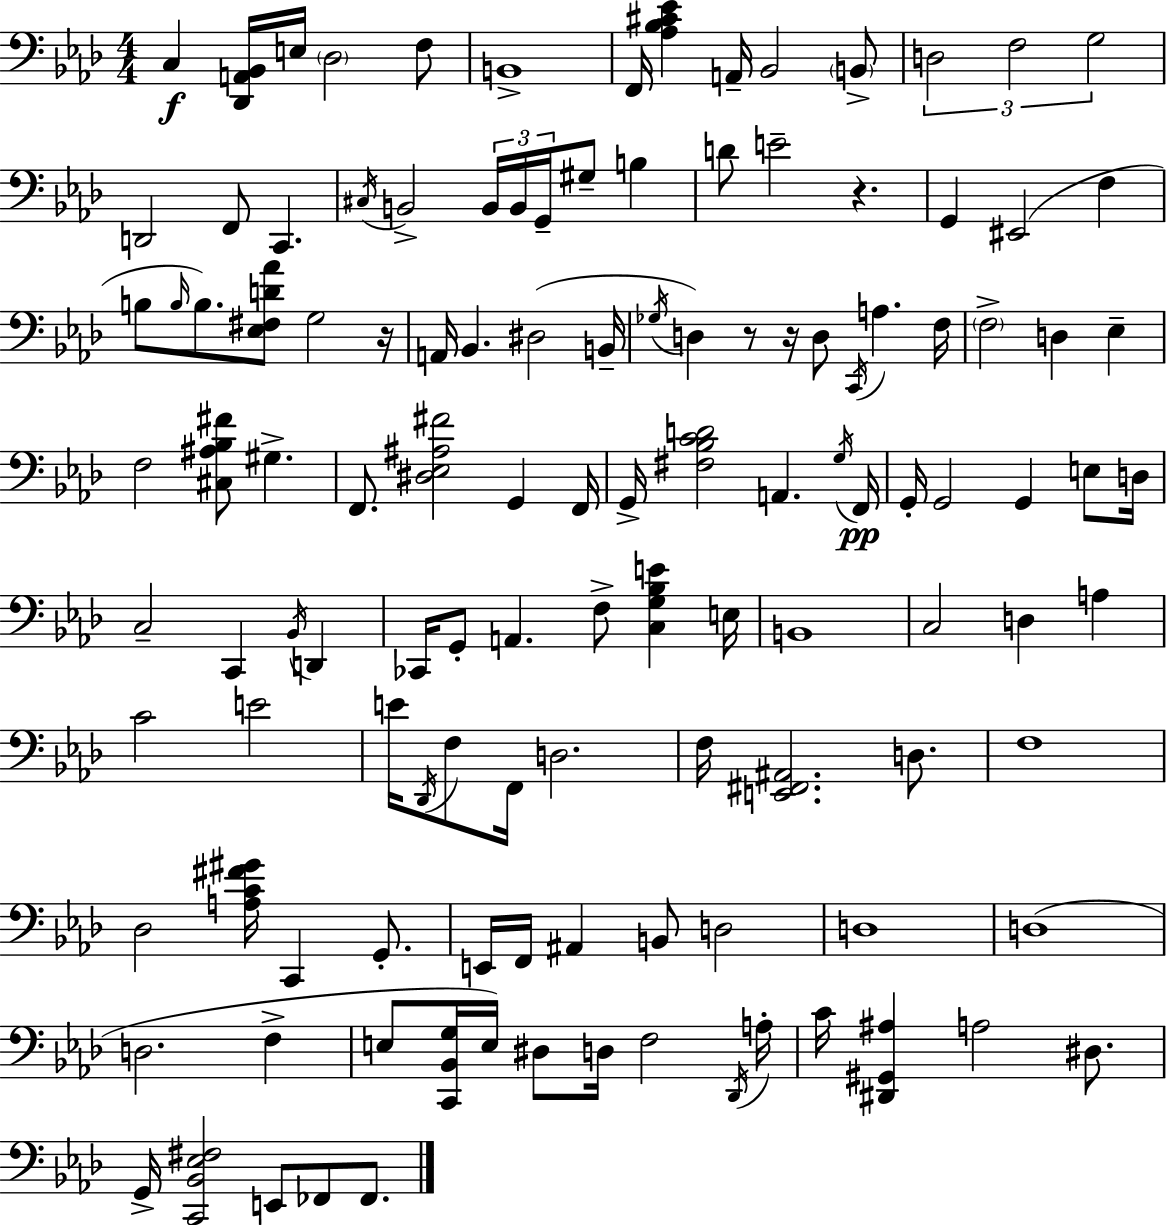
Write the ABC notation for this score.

X:1
T:
M:4/4
L:1/8
K:Fm clef=bass
!f!C,2 [D,,=A,,B,,]/2 =E,/2 D,4 F, | !accent!=B,,8 | F,,/2 [A,B,^CE]2 !tenuto!=A,,/2 B,,4 !accent!=B,, | (3=D,4 F,4 G,4 |
=D,,4 F,, C,,3 | {/^C,/2} !accent!=B,,4 (3=B,,/2 =B,,/2 !tenuto!G,,/2 !tenuto!^G, =B,2 | =D !tenuto!=E4 z3 | G,,2 (^E,,4 F,2 |
=B, {=B,/2} =B,3/2) [E,^F,=DA] G,4 z/2 | =A,,/2 B,,3 (^D,4 !tenuto!=B,,/2 | {/_G,/2} =D,2) z z/2 =D, {/C,,/2} =A,3 F,/2 | !accent!F,4 =D,2 !tenuto!E,2 |
F,4 [^C,^A,B,^F] !accent!^G,3 | F,,3/2 [^D,E,^A,^F]4 G,,2 =F,,/2 | !accent!G,,/2 [^F,B,C=D]4 =A,,3 {/G,/2} !pp!=F,,/2 | .G,,/2 G,,4 G,,2 =E, =D,/2 |
!tenuto!C,4 C,,2 {/B,,/2} =D,,2 | _C,,/2 .G,, =A,,3 !accent!F, [=C,G,B,=E]2 =E,/2 | =B,,8 | C,4 =D,2 =A,2 |
C4 =E4 | =E/2 {/D,,/2} F, F,,/2 =D,6 | F,/2 [=E,,^F,,^A,,]6 =D,3/2 | F,8 |
D,4 [=A,C^F^G]/2 C,,2 .=G,,3/2 | =E,,/2 F,,/2 ^A,,2 =B,, =D,4 | =D,8 | (=D,8 |
=D,6 !accent!F,2 | =E, [C,,B,,G,]/2 =E,/2) ^D, =D,/2 F,4 {/_D,,/2} .=A,/2 | C/2 [^D,,^G,,^A,]2 =A,4 ^D,3/2 | !accent!G,,/2 [C,,B,,E,^F,]4 =E,, _F,, _F,,3/2 |]